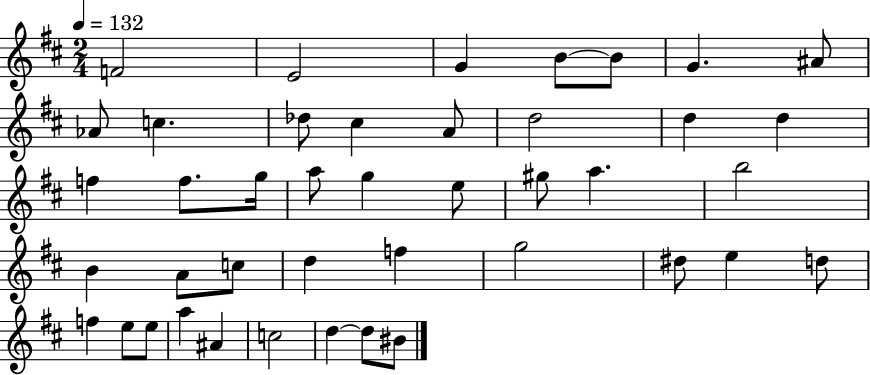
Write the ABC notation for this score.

X:1
T:
M:2/4
L:1/8
Q:1/4=132
K:D
=F4 | E4 | G2 B- B | G3 ^A |
_A =c3 | _d c2 A | d4 | d2 d2 |
=f2 =f3/2 g/2 | a g2 e | ^g a3 | b4 |
B2 A =c | d2 =f2 | g4 | ^d e2 =d |
=f2 e e | a2 ^A2 | =c4 | d2- d ^B |]